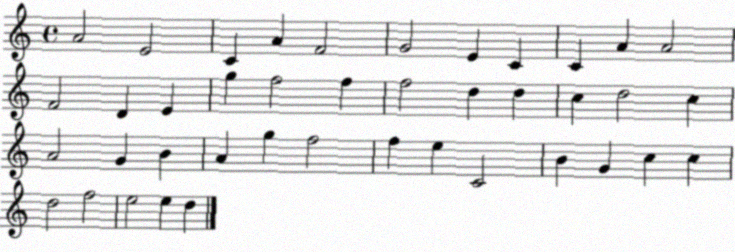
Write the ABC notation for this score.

X:1
T:
M:C
L:1/8
K:C
A4 E4 | C2 A2 F4 | G4 E2 C2 | C2 A2 A4 |
F4 D2 E2 | g2 f4 f2 | f4 d2 d2 | c2 d4 c2 |
A4 G2 B2 | A2 g2 f4 | f2 e2 C4 | B2 G2 c2 c2 |
d4 f4 | e4 e2 d2 |]